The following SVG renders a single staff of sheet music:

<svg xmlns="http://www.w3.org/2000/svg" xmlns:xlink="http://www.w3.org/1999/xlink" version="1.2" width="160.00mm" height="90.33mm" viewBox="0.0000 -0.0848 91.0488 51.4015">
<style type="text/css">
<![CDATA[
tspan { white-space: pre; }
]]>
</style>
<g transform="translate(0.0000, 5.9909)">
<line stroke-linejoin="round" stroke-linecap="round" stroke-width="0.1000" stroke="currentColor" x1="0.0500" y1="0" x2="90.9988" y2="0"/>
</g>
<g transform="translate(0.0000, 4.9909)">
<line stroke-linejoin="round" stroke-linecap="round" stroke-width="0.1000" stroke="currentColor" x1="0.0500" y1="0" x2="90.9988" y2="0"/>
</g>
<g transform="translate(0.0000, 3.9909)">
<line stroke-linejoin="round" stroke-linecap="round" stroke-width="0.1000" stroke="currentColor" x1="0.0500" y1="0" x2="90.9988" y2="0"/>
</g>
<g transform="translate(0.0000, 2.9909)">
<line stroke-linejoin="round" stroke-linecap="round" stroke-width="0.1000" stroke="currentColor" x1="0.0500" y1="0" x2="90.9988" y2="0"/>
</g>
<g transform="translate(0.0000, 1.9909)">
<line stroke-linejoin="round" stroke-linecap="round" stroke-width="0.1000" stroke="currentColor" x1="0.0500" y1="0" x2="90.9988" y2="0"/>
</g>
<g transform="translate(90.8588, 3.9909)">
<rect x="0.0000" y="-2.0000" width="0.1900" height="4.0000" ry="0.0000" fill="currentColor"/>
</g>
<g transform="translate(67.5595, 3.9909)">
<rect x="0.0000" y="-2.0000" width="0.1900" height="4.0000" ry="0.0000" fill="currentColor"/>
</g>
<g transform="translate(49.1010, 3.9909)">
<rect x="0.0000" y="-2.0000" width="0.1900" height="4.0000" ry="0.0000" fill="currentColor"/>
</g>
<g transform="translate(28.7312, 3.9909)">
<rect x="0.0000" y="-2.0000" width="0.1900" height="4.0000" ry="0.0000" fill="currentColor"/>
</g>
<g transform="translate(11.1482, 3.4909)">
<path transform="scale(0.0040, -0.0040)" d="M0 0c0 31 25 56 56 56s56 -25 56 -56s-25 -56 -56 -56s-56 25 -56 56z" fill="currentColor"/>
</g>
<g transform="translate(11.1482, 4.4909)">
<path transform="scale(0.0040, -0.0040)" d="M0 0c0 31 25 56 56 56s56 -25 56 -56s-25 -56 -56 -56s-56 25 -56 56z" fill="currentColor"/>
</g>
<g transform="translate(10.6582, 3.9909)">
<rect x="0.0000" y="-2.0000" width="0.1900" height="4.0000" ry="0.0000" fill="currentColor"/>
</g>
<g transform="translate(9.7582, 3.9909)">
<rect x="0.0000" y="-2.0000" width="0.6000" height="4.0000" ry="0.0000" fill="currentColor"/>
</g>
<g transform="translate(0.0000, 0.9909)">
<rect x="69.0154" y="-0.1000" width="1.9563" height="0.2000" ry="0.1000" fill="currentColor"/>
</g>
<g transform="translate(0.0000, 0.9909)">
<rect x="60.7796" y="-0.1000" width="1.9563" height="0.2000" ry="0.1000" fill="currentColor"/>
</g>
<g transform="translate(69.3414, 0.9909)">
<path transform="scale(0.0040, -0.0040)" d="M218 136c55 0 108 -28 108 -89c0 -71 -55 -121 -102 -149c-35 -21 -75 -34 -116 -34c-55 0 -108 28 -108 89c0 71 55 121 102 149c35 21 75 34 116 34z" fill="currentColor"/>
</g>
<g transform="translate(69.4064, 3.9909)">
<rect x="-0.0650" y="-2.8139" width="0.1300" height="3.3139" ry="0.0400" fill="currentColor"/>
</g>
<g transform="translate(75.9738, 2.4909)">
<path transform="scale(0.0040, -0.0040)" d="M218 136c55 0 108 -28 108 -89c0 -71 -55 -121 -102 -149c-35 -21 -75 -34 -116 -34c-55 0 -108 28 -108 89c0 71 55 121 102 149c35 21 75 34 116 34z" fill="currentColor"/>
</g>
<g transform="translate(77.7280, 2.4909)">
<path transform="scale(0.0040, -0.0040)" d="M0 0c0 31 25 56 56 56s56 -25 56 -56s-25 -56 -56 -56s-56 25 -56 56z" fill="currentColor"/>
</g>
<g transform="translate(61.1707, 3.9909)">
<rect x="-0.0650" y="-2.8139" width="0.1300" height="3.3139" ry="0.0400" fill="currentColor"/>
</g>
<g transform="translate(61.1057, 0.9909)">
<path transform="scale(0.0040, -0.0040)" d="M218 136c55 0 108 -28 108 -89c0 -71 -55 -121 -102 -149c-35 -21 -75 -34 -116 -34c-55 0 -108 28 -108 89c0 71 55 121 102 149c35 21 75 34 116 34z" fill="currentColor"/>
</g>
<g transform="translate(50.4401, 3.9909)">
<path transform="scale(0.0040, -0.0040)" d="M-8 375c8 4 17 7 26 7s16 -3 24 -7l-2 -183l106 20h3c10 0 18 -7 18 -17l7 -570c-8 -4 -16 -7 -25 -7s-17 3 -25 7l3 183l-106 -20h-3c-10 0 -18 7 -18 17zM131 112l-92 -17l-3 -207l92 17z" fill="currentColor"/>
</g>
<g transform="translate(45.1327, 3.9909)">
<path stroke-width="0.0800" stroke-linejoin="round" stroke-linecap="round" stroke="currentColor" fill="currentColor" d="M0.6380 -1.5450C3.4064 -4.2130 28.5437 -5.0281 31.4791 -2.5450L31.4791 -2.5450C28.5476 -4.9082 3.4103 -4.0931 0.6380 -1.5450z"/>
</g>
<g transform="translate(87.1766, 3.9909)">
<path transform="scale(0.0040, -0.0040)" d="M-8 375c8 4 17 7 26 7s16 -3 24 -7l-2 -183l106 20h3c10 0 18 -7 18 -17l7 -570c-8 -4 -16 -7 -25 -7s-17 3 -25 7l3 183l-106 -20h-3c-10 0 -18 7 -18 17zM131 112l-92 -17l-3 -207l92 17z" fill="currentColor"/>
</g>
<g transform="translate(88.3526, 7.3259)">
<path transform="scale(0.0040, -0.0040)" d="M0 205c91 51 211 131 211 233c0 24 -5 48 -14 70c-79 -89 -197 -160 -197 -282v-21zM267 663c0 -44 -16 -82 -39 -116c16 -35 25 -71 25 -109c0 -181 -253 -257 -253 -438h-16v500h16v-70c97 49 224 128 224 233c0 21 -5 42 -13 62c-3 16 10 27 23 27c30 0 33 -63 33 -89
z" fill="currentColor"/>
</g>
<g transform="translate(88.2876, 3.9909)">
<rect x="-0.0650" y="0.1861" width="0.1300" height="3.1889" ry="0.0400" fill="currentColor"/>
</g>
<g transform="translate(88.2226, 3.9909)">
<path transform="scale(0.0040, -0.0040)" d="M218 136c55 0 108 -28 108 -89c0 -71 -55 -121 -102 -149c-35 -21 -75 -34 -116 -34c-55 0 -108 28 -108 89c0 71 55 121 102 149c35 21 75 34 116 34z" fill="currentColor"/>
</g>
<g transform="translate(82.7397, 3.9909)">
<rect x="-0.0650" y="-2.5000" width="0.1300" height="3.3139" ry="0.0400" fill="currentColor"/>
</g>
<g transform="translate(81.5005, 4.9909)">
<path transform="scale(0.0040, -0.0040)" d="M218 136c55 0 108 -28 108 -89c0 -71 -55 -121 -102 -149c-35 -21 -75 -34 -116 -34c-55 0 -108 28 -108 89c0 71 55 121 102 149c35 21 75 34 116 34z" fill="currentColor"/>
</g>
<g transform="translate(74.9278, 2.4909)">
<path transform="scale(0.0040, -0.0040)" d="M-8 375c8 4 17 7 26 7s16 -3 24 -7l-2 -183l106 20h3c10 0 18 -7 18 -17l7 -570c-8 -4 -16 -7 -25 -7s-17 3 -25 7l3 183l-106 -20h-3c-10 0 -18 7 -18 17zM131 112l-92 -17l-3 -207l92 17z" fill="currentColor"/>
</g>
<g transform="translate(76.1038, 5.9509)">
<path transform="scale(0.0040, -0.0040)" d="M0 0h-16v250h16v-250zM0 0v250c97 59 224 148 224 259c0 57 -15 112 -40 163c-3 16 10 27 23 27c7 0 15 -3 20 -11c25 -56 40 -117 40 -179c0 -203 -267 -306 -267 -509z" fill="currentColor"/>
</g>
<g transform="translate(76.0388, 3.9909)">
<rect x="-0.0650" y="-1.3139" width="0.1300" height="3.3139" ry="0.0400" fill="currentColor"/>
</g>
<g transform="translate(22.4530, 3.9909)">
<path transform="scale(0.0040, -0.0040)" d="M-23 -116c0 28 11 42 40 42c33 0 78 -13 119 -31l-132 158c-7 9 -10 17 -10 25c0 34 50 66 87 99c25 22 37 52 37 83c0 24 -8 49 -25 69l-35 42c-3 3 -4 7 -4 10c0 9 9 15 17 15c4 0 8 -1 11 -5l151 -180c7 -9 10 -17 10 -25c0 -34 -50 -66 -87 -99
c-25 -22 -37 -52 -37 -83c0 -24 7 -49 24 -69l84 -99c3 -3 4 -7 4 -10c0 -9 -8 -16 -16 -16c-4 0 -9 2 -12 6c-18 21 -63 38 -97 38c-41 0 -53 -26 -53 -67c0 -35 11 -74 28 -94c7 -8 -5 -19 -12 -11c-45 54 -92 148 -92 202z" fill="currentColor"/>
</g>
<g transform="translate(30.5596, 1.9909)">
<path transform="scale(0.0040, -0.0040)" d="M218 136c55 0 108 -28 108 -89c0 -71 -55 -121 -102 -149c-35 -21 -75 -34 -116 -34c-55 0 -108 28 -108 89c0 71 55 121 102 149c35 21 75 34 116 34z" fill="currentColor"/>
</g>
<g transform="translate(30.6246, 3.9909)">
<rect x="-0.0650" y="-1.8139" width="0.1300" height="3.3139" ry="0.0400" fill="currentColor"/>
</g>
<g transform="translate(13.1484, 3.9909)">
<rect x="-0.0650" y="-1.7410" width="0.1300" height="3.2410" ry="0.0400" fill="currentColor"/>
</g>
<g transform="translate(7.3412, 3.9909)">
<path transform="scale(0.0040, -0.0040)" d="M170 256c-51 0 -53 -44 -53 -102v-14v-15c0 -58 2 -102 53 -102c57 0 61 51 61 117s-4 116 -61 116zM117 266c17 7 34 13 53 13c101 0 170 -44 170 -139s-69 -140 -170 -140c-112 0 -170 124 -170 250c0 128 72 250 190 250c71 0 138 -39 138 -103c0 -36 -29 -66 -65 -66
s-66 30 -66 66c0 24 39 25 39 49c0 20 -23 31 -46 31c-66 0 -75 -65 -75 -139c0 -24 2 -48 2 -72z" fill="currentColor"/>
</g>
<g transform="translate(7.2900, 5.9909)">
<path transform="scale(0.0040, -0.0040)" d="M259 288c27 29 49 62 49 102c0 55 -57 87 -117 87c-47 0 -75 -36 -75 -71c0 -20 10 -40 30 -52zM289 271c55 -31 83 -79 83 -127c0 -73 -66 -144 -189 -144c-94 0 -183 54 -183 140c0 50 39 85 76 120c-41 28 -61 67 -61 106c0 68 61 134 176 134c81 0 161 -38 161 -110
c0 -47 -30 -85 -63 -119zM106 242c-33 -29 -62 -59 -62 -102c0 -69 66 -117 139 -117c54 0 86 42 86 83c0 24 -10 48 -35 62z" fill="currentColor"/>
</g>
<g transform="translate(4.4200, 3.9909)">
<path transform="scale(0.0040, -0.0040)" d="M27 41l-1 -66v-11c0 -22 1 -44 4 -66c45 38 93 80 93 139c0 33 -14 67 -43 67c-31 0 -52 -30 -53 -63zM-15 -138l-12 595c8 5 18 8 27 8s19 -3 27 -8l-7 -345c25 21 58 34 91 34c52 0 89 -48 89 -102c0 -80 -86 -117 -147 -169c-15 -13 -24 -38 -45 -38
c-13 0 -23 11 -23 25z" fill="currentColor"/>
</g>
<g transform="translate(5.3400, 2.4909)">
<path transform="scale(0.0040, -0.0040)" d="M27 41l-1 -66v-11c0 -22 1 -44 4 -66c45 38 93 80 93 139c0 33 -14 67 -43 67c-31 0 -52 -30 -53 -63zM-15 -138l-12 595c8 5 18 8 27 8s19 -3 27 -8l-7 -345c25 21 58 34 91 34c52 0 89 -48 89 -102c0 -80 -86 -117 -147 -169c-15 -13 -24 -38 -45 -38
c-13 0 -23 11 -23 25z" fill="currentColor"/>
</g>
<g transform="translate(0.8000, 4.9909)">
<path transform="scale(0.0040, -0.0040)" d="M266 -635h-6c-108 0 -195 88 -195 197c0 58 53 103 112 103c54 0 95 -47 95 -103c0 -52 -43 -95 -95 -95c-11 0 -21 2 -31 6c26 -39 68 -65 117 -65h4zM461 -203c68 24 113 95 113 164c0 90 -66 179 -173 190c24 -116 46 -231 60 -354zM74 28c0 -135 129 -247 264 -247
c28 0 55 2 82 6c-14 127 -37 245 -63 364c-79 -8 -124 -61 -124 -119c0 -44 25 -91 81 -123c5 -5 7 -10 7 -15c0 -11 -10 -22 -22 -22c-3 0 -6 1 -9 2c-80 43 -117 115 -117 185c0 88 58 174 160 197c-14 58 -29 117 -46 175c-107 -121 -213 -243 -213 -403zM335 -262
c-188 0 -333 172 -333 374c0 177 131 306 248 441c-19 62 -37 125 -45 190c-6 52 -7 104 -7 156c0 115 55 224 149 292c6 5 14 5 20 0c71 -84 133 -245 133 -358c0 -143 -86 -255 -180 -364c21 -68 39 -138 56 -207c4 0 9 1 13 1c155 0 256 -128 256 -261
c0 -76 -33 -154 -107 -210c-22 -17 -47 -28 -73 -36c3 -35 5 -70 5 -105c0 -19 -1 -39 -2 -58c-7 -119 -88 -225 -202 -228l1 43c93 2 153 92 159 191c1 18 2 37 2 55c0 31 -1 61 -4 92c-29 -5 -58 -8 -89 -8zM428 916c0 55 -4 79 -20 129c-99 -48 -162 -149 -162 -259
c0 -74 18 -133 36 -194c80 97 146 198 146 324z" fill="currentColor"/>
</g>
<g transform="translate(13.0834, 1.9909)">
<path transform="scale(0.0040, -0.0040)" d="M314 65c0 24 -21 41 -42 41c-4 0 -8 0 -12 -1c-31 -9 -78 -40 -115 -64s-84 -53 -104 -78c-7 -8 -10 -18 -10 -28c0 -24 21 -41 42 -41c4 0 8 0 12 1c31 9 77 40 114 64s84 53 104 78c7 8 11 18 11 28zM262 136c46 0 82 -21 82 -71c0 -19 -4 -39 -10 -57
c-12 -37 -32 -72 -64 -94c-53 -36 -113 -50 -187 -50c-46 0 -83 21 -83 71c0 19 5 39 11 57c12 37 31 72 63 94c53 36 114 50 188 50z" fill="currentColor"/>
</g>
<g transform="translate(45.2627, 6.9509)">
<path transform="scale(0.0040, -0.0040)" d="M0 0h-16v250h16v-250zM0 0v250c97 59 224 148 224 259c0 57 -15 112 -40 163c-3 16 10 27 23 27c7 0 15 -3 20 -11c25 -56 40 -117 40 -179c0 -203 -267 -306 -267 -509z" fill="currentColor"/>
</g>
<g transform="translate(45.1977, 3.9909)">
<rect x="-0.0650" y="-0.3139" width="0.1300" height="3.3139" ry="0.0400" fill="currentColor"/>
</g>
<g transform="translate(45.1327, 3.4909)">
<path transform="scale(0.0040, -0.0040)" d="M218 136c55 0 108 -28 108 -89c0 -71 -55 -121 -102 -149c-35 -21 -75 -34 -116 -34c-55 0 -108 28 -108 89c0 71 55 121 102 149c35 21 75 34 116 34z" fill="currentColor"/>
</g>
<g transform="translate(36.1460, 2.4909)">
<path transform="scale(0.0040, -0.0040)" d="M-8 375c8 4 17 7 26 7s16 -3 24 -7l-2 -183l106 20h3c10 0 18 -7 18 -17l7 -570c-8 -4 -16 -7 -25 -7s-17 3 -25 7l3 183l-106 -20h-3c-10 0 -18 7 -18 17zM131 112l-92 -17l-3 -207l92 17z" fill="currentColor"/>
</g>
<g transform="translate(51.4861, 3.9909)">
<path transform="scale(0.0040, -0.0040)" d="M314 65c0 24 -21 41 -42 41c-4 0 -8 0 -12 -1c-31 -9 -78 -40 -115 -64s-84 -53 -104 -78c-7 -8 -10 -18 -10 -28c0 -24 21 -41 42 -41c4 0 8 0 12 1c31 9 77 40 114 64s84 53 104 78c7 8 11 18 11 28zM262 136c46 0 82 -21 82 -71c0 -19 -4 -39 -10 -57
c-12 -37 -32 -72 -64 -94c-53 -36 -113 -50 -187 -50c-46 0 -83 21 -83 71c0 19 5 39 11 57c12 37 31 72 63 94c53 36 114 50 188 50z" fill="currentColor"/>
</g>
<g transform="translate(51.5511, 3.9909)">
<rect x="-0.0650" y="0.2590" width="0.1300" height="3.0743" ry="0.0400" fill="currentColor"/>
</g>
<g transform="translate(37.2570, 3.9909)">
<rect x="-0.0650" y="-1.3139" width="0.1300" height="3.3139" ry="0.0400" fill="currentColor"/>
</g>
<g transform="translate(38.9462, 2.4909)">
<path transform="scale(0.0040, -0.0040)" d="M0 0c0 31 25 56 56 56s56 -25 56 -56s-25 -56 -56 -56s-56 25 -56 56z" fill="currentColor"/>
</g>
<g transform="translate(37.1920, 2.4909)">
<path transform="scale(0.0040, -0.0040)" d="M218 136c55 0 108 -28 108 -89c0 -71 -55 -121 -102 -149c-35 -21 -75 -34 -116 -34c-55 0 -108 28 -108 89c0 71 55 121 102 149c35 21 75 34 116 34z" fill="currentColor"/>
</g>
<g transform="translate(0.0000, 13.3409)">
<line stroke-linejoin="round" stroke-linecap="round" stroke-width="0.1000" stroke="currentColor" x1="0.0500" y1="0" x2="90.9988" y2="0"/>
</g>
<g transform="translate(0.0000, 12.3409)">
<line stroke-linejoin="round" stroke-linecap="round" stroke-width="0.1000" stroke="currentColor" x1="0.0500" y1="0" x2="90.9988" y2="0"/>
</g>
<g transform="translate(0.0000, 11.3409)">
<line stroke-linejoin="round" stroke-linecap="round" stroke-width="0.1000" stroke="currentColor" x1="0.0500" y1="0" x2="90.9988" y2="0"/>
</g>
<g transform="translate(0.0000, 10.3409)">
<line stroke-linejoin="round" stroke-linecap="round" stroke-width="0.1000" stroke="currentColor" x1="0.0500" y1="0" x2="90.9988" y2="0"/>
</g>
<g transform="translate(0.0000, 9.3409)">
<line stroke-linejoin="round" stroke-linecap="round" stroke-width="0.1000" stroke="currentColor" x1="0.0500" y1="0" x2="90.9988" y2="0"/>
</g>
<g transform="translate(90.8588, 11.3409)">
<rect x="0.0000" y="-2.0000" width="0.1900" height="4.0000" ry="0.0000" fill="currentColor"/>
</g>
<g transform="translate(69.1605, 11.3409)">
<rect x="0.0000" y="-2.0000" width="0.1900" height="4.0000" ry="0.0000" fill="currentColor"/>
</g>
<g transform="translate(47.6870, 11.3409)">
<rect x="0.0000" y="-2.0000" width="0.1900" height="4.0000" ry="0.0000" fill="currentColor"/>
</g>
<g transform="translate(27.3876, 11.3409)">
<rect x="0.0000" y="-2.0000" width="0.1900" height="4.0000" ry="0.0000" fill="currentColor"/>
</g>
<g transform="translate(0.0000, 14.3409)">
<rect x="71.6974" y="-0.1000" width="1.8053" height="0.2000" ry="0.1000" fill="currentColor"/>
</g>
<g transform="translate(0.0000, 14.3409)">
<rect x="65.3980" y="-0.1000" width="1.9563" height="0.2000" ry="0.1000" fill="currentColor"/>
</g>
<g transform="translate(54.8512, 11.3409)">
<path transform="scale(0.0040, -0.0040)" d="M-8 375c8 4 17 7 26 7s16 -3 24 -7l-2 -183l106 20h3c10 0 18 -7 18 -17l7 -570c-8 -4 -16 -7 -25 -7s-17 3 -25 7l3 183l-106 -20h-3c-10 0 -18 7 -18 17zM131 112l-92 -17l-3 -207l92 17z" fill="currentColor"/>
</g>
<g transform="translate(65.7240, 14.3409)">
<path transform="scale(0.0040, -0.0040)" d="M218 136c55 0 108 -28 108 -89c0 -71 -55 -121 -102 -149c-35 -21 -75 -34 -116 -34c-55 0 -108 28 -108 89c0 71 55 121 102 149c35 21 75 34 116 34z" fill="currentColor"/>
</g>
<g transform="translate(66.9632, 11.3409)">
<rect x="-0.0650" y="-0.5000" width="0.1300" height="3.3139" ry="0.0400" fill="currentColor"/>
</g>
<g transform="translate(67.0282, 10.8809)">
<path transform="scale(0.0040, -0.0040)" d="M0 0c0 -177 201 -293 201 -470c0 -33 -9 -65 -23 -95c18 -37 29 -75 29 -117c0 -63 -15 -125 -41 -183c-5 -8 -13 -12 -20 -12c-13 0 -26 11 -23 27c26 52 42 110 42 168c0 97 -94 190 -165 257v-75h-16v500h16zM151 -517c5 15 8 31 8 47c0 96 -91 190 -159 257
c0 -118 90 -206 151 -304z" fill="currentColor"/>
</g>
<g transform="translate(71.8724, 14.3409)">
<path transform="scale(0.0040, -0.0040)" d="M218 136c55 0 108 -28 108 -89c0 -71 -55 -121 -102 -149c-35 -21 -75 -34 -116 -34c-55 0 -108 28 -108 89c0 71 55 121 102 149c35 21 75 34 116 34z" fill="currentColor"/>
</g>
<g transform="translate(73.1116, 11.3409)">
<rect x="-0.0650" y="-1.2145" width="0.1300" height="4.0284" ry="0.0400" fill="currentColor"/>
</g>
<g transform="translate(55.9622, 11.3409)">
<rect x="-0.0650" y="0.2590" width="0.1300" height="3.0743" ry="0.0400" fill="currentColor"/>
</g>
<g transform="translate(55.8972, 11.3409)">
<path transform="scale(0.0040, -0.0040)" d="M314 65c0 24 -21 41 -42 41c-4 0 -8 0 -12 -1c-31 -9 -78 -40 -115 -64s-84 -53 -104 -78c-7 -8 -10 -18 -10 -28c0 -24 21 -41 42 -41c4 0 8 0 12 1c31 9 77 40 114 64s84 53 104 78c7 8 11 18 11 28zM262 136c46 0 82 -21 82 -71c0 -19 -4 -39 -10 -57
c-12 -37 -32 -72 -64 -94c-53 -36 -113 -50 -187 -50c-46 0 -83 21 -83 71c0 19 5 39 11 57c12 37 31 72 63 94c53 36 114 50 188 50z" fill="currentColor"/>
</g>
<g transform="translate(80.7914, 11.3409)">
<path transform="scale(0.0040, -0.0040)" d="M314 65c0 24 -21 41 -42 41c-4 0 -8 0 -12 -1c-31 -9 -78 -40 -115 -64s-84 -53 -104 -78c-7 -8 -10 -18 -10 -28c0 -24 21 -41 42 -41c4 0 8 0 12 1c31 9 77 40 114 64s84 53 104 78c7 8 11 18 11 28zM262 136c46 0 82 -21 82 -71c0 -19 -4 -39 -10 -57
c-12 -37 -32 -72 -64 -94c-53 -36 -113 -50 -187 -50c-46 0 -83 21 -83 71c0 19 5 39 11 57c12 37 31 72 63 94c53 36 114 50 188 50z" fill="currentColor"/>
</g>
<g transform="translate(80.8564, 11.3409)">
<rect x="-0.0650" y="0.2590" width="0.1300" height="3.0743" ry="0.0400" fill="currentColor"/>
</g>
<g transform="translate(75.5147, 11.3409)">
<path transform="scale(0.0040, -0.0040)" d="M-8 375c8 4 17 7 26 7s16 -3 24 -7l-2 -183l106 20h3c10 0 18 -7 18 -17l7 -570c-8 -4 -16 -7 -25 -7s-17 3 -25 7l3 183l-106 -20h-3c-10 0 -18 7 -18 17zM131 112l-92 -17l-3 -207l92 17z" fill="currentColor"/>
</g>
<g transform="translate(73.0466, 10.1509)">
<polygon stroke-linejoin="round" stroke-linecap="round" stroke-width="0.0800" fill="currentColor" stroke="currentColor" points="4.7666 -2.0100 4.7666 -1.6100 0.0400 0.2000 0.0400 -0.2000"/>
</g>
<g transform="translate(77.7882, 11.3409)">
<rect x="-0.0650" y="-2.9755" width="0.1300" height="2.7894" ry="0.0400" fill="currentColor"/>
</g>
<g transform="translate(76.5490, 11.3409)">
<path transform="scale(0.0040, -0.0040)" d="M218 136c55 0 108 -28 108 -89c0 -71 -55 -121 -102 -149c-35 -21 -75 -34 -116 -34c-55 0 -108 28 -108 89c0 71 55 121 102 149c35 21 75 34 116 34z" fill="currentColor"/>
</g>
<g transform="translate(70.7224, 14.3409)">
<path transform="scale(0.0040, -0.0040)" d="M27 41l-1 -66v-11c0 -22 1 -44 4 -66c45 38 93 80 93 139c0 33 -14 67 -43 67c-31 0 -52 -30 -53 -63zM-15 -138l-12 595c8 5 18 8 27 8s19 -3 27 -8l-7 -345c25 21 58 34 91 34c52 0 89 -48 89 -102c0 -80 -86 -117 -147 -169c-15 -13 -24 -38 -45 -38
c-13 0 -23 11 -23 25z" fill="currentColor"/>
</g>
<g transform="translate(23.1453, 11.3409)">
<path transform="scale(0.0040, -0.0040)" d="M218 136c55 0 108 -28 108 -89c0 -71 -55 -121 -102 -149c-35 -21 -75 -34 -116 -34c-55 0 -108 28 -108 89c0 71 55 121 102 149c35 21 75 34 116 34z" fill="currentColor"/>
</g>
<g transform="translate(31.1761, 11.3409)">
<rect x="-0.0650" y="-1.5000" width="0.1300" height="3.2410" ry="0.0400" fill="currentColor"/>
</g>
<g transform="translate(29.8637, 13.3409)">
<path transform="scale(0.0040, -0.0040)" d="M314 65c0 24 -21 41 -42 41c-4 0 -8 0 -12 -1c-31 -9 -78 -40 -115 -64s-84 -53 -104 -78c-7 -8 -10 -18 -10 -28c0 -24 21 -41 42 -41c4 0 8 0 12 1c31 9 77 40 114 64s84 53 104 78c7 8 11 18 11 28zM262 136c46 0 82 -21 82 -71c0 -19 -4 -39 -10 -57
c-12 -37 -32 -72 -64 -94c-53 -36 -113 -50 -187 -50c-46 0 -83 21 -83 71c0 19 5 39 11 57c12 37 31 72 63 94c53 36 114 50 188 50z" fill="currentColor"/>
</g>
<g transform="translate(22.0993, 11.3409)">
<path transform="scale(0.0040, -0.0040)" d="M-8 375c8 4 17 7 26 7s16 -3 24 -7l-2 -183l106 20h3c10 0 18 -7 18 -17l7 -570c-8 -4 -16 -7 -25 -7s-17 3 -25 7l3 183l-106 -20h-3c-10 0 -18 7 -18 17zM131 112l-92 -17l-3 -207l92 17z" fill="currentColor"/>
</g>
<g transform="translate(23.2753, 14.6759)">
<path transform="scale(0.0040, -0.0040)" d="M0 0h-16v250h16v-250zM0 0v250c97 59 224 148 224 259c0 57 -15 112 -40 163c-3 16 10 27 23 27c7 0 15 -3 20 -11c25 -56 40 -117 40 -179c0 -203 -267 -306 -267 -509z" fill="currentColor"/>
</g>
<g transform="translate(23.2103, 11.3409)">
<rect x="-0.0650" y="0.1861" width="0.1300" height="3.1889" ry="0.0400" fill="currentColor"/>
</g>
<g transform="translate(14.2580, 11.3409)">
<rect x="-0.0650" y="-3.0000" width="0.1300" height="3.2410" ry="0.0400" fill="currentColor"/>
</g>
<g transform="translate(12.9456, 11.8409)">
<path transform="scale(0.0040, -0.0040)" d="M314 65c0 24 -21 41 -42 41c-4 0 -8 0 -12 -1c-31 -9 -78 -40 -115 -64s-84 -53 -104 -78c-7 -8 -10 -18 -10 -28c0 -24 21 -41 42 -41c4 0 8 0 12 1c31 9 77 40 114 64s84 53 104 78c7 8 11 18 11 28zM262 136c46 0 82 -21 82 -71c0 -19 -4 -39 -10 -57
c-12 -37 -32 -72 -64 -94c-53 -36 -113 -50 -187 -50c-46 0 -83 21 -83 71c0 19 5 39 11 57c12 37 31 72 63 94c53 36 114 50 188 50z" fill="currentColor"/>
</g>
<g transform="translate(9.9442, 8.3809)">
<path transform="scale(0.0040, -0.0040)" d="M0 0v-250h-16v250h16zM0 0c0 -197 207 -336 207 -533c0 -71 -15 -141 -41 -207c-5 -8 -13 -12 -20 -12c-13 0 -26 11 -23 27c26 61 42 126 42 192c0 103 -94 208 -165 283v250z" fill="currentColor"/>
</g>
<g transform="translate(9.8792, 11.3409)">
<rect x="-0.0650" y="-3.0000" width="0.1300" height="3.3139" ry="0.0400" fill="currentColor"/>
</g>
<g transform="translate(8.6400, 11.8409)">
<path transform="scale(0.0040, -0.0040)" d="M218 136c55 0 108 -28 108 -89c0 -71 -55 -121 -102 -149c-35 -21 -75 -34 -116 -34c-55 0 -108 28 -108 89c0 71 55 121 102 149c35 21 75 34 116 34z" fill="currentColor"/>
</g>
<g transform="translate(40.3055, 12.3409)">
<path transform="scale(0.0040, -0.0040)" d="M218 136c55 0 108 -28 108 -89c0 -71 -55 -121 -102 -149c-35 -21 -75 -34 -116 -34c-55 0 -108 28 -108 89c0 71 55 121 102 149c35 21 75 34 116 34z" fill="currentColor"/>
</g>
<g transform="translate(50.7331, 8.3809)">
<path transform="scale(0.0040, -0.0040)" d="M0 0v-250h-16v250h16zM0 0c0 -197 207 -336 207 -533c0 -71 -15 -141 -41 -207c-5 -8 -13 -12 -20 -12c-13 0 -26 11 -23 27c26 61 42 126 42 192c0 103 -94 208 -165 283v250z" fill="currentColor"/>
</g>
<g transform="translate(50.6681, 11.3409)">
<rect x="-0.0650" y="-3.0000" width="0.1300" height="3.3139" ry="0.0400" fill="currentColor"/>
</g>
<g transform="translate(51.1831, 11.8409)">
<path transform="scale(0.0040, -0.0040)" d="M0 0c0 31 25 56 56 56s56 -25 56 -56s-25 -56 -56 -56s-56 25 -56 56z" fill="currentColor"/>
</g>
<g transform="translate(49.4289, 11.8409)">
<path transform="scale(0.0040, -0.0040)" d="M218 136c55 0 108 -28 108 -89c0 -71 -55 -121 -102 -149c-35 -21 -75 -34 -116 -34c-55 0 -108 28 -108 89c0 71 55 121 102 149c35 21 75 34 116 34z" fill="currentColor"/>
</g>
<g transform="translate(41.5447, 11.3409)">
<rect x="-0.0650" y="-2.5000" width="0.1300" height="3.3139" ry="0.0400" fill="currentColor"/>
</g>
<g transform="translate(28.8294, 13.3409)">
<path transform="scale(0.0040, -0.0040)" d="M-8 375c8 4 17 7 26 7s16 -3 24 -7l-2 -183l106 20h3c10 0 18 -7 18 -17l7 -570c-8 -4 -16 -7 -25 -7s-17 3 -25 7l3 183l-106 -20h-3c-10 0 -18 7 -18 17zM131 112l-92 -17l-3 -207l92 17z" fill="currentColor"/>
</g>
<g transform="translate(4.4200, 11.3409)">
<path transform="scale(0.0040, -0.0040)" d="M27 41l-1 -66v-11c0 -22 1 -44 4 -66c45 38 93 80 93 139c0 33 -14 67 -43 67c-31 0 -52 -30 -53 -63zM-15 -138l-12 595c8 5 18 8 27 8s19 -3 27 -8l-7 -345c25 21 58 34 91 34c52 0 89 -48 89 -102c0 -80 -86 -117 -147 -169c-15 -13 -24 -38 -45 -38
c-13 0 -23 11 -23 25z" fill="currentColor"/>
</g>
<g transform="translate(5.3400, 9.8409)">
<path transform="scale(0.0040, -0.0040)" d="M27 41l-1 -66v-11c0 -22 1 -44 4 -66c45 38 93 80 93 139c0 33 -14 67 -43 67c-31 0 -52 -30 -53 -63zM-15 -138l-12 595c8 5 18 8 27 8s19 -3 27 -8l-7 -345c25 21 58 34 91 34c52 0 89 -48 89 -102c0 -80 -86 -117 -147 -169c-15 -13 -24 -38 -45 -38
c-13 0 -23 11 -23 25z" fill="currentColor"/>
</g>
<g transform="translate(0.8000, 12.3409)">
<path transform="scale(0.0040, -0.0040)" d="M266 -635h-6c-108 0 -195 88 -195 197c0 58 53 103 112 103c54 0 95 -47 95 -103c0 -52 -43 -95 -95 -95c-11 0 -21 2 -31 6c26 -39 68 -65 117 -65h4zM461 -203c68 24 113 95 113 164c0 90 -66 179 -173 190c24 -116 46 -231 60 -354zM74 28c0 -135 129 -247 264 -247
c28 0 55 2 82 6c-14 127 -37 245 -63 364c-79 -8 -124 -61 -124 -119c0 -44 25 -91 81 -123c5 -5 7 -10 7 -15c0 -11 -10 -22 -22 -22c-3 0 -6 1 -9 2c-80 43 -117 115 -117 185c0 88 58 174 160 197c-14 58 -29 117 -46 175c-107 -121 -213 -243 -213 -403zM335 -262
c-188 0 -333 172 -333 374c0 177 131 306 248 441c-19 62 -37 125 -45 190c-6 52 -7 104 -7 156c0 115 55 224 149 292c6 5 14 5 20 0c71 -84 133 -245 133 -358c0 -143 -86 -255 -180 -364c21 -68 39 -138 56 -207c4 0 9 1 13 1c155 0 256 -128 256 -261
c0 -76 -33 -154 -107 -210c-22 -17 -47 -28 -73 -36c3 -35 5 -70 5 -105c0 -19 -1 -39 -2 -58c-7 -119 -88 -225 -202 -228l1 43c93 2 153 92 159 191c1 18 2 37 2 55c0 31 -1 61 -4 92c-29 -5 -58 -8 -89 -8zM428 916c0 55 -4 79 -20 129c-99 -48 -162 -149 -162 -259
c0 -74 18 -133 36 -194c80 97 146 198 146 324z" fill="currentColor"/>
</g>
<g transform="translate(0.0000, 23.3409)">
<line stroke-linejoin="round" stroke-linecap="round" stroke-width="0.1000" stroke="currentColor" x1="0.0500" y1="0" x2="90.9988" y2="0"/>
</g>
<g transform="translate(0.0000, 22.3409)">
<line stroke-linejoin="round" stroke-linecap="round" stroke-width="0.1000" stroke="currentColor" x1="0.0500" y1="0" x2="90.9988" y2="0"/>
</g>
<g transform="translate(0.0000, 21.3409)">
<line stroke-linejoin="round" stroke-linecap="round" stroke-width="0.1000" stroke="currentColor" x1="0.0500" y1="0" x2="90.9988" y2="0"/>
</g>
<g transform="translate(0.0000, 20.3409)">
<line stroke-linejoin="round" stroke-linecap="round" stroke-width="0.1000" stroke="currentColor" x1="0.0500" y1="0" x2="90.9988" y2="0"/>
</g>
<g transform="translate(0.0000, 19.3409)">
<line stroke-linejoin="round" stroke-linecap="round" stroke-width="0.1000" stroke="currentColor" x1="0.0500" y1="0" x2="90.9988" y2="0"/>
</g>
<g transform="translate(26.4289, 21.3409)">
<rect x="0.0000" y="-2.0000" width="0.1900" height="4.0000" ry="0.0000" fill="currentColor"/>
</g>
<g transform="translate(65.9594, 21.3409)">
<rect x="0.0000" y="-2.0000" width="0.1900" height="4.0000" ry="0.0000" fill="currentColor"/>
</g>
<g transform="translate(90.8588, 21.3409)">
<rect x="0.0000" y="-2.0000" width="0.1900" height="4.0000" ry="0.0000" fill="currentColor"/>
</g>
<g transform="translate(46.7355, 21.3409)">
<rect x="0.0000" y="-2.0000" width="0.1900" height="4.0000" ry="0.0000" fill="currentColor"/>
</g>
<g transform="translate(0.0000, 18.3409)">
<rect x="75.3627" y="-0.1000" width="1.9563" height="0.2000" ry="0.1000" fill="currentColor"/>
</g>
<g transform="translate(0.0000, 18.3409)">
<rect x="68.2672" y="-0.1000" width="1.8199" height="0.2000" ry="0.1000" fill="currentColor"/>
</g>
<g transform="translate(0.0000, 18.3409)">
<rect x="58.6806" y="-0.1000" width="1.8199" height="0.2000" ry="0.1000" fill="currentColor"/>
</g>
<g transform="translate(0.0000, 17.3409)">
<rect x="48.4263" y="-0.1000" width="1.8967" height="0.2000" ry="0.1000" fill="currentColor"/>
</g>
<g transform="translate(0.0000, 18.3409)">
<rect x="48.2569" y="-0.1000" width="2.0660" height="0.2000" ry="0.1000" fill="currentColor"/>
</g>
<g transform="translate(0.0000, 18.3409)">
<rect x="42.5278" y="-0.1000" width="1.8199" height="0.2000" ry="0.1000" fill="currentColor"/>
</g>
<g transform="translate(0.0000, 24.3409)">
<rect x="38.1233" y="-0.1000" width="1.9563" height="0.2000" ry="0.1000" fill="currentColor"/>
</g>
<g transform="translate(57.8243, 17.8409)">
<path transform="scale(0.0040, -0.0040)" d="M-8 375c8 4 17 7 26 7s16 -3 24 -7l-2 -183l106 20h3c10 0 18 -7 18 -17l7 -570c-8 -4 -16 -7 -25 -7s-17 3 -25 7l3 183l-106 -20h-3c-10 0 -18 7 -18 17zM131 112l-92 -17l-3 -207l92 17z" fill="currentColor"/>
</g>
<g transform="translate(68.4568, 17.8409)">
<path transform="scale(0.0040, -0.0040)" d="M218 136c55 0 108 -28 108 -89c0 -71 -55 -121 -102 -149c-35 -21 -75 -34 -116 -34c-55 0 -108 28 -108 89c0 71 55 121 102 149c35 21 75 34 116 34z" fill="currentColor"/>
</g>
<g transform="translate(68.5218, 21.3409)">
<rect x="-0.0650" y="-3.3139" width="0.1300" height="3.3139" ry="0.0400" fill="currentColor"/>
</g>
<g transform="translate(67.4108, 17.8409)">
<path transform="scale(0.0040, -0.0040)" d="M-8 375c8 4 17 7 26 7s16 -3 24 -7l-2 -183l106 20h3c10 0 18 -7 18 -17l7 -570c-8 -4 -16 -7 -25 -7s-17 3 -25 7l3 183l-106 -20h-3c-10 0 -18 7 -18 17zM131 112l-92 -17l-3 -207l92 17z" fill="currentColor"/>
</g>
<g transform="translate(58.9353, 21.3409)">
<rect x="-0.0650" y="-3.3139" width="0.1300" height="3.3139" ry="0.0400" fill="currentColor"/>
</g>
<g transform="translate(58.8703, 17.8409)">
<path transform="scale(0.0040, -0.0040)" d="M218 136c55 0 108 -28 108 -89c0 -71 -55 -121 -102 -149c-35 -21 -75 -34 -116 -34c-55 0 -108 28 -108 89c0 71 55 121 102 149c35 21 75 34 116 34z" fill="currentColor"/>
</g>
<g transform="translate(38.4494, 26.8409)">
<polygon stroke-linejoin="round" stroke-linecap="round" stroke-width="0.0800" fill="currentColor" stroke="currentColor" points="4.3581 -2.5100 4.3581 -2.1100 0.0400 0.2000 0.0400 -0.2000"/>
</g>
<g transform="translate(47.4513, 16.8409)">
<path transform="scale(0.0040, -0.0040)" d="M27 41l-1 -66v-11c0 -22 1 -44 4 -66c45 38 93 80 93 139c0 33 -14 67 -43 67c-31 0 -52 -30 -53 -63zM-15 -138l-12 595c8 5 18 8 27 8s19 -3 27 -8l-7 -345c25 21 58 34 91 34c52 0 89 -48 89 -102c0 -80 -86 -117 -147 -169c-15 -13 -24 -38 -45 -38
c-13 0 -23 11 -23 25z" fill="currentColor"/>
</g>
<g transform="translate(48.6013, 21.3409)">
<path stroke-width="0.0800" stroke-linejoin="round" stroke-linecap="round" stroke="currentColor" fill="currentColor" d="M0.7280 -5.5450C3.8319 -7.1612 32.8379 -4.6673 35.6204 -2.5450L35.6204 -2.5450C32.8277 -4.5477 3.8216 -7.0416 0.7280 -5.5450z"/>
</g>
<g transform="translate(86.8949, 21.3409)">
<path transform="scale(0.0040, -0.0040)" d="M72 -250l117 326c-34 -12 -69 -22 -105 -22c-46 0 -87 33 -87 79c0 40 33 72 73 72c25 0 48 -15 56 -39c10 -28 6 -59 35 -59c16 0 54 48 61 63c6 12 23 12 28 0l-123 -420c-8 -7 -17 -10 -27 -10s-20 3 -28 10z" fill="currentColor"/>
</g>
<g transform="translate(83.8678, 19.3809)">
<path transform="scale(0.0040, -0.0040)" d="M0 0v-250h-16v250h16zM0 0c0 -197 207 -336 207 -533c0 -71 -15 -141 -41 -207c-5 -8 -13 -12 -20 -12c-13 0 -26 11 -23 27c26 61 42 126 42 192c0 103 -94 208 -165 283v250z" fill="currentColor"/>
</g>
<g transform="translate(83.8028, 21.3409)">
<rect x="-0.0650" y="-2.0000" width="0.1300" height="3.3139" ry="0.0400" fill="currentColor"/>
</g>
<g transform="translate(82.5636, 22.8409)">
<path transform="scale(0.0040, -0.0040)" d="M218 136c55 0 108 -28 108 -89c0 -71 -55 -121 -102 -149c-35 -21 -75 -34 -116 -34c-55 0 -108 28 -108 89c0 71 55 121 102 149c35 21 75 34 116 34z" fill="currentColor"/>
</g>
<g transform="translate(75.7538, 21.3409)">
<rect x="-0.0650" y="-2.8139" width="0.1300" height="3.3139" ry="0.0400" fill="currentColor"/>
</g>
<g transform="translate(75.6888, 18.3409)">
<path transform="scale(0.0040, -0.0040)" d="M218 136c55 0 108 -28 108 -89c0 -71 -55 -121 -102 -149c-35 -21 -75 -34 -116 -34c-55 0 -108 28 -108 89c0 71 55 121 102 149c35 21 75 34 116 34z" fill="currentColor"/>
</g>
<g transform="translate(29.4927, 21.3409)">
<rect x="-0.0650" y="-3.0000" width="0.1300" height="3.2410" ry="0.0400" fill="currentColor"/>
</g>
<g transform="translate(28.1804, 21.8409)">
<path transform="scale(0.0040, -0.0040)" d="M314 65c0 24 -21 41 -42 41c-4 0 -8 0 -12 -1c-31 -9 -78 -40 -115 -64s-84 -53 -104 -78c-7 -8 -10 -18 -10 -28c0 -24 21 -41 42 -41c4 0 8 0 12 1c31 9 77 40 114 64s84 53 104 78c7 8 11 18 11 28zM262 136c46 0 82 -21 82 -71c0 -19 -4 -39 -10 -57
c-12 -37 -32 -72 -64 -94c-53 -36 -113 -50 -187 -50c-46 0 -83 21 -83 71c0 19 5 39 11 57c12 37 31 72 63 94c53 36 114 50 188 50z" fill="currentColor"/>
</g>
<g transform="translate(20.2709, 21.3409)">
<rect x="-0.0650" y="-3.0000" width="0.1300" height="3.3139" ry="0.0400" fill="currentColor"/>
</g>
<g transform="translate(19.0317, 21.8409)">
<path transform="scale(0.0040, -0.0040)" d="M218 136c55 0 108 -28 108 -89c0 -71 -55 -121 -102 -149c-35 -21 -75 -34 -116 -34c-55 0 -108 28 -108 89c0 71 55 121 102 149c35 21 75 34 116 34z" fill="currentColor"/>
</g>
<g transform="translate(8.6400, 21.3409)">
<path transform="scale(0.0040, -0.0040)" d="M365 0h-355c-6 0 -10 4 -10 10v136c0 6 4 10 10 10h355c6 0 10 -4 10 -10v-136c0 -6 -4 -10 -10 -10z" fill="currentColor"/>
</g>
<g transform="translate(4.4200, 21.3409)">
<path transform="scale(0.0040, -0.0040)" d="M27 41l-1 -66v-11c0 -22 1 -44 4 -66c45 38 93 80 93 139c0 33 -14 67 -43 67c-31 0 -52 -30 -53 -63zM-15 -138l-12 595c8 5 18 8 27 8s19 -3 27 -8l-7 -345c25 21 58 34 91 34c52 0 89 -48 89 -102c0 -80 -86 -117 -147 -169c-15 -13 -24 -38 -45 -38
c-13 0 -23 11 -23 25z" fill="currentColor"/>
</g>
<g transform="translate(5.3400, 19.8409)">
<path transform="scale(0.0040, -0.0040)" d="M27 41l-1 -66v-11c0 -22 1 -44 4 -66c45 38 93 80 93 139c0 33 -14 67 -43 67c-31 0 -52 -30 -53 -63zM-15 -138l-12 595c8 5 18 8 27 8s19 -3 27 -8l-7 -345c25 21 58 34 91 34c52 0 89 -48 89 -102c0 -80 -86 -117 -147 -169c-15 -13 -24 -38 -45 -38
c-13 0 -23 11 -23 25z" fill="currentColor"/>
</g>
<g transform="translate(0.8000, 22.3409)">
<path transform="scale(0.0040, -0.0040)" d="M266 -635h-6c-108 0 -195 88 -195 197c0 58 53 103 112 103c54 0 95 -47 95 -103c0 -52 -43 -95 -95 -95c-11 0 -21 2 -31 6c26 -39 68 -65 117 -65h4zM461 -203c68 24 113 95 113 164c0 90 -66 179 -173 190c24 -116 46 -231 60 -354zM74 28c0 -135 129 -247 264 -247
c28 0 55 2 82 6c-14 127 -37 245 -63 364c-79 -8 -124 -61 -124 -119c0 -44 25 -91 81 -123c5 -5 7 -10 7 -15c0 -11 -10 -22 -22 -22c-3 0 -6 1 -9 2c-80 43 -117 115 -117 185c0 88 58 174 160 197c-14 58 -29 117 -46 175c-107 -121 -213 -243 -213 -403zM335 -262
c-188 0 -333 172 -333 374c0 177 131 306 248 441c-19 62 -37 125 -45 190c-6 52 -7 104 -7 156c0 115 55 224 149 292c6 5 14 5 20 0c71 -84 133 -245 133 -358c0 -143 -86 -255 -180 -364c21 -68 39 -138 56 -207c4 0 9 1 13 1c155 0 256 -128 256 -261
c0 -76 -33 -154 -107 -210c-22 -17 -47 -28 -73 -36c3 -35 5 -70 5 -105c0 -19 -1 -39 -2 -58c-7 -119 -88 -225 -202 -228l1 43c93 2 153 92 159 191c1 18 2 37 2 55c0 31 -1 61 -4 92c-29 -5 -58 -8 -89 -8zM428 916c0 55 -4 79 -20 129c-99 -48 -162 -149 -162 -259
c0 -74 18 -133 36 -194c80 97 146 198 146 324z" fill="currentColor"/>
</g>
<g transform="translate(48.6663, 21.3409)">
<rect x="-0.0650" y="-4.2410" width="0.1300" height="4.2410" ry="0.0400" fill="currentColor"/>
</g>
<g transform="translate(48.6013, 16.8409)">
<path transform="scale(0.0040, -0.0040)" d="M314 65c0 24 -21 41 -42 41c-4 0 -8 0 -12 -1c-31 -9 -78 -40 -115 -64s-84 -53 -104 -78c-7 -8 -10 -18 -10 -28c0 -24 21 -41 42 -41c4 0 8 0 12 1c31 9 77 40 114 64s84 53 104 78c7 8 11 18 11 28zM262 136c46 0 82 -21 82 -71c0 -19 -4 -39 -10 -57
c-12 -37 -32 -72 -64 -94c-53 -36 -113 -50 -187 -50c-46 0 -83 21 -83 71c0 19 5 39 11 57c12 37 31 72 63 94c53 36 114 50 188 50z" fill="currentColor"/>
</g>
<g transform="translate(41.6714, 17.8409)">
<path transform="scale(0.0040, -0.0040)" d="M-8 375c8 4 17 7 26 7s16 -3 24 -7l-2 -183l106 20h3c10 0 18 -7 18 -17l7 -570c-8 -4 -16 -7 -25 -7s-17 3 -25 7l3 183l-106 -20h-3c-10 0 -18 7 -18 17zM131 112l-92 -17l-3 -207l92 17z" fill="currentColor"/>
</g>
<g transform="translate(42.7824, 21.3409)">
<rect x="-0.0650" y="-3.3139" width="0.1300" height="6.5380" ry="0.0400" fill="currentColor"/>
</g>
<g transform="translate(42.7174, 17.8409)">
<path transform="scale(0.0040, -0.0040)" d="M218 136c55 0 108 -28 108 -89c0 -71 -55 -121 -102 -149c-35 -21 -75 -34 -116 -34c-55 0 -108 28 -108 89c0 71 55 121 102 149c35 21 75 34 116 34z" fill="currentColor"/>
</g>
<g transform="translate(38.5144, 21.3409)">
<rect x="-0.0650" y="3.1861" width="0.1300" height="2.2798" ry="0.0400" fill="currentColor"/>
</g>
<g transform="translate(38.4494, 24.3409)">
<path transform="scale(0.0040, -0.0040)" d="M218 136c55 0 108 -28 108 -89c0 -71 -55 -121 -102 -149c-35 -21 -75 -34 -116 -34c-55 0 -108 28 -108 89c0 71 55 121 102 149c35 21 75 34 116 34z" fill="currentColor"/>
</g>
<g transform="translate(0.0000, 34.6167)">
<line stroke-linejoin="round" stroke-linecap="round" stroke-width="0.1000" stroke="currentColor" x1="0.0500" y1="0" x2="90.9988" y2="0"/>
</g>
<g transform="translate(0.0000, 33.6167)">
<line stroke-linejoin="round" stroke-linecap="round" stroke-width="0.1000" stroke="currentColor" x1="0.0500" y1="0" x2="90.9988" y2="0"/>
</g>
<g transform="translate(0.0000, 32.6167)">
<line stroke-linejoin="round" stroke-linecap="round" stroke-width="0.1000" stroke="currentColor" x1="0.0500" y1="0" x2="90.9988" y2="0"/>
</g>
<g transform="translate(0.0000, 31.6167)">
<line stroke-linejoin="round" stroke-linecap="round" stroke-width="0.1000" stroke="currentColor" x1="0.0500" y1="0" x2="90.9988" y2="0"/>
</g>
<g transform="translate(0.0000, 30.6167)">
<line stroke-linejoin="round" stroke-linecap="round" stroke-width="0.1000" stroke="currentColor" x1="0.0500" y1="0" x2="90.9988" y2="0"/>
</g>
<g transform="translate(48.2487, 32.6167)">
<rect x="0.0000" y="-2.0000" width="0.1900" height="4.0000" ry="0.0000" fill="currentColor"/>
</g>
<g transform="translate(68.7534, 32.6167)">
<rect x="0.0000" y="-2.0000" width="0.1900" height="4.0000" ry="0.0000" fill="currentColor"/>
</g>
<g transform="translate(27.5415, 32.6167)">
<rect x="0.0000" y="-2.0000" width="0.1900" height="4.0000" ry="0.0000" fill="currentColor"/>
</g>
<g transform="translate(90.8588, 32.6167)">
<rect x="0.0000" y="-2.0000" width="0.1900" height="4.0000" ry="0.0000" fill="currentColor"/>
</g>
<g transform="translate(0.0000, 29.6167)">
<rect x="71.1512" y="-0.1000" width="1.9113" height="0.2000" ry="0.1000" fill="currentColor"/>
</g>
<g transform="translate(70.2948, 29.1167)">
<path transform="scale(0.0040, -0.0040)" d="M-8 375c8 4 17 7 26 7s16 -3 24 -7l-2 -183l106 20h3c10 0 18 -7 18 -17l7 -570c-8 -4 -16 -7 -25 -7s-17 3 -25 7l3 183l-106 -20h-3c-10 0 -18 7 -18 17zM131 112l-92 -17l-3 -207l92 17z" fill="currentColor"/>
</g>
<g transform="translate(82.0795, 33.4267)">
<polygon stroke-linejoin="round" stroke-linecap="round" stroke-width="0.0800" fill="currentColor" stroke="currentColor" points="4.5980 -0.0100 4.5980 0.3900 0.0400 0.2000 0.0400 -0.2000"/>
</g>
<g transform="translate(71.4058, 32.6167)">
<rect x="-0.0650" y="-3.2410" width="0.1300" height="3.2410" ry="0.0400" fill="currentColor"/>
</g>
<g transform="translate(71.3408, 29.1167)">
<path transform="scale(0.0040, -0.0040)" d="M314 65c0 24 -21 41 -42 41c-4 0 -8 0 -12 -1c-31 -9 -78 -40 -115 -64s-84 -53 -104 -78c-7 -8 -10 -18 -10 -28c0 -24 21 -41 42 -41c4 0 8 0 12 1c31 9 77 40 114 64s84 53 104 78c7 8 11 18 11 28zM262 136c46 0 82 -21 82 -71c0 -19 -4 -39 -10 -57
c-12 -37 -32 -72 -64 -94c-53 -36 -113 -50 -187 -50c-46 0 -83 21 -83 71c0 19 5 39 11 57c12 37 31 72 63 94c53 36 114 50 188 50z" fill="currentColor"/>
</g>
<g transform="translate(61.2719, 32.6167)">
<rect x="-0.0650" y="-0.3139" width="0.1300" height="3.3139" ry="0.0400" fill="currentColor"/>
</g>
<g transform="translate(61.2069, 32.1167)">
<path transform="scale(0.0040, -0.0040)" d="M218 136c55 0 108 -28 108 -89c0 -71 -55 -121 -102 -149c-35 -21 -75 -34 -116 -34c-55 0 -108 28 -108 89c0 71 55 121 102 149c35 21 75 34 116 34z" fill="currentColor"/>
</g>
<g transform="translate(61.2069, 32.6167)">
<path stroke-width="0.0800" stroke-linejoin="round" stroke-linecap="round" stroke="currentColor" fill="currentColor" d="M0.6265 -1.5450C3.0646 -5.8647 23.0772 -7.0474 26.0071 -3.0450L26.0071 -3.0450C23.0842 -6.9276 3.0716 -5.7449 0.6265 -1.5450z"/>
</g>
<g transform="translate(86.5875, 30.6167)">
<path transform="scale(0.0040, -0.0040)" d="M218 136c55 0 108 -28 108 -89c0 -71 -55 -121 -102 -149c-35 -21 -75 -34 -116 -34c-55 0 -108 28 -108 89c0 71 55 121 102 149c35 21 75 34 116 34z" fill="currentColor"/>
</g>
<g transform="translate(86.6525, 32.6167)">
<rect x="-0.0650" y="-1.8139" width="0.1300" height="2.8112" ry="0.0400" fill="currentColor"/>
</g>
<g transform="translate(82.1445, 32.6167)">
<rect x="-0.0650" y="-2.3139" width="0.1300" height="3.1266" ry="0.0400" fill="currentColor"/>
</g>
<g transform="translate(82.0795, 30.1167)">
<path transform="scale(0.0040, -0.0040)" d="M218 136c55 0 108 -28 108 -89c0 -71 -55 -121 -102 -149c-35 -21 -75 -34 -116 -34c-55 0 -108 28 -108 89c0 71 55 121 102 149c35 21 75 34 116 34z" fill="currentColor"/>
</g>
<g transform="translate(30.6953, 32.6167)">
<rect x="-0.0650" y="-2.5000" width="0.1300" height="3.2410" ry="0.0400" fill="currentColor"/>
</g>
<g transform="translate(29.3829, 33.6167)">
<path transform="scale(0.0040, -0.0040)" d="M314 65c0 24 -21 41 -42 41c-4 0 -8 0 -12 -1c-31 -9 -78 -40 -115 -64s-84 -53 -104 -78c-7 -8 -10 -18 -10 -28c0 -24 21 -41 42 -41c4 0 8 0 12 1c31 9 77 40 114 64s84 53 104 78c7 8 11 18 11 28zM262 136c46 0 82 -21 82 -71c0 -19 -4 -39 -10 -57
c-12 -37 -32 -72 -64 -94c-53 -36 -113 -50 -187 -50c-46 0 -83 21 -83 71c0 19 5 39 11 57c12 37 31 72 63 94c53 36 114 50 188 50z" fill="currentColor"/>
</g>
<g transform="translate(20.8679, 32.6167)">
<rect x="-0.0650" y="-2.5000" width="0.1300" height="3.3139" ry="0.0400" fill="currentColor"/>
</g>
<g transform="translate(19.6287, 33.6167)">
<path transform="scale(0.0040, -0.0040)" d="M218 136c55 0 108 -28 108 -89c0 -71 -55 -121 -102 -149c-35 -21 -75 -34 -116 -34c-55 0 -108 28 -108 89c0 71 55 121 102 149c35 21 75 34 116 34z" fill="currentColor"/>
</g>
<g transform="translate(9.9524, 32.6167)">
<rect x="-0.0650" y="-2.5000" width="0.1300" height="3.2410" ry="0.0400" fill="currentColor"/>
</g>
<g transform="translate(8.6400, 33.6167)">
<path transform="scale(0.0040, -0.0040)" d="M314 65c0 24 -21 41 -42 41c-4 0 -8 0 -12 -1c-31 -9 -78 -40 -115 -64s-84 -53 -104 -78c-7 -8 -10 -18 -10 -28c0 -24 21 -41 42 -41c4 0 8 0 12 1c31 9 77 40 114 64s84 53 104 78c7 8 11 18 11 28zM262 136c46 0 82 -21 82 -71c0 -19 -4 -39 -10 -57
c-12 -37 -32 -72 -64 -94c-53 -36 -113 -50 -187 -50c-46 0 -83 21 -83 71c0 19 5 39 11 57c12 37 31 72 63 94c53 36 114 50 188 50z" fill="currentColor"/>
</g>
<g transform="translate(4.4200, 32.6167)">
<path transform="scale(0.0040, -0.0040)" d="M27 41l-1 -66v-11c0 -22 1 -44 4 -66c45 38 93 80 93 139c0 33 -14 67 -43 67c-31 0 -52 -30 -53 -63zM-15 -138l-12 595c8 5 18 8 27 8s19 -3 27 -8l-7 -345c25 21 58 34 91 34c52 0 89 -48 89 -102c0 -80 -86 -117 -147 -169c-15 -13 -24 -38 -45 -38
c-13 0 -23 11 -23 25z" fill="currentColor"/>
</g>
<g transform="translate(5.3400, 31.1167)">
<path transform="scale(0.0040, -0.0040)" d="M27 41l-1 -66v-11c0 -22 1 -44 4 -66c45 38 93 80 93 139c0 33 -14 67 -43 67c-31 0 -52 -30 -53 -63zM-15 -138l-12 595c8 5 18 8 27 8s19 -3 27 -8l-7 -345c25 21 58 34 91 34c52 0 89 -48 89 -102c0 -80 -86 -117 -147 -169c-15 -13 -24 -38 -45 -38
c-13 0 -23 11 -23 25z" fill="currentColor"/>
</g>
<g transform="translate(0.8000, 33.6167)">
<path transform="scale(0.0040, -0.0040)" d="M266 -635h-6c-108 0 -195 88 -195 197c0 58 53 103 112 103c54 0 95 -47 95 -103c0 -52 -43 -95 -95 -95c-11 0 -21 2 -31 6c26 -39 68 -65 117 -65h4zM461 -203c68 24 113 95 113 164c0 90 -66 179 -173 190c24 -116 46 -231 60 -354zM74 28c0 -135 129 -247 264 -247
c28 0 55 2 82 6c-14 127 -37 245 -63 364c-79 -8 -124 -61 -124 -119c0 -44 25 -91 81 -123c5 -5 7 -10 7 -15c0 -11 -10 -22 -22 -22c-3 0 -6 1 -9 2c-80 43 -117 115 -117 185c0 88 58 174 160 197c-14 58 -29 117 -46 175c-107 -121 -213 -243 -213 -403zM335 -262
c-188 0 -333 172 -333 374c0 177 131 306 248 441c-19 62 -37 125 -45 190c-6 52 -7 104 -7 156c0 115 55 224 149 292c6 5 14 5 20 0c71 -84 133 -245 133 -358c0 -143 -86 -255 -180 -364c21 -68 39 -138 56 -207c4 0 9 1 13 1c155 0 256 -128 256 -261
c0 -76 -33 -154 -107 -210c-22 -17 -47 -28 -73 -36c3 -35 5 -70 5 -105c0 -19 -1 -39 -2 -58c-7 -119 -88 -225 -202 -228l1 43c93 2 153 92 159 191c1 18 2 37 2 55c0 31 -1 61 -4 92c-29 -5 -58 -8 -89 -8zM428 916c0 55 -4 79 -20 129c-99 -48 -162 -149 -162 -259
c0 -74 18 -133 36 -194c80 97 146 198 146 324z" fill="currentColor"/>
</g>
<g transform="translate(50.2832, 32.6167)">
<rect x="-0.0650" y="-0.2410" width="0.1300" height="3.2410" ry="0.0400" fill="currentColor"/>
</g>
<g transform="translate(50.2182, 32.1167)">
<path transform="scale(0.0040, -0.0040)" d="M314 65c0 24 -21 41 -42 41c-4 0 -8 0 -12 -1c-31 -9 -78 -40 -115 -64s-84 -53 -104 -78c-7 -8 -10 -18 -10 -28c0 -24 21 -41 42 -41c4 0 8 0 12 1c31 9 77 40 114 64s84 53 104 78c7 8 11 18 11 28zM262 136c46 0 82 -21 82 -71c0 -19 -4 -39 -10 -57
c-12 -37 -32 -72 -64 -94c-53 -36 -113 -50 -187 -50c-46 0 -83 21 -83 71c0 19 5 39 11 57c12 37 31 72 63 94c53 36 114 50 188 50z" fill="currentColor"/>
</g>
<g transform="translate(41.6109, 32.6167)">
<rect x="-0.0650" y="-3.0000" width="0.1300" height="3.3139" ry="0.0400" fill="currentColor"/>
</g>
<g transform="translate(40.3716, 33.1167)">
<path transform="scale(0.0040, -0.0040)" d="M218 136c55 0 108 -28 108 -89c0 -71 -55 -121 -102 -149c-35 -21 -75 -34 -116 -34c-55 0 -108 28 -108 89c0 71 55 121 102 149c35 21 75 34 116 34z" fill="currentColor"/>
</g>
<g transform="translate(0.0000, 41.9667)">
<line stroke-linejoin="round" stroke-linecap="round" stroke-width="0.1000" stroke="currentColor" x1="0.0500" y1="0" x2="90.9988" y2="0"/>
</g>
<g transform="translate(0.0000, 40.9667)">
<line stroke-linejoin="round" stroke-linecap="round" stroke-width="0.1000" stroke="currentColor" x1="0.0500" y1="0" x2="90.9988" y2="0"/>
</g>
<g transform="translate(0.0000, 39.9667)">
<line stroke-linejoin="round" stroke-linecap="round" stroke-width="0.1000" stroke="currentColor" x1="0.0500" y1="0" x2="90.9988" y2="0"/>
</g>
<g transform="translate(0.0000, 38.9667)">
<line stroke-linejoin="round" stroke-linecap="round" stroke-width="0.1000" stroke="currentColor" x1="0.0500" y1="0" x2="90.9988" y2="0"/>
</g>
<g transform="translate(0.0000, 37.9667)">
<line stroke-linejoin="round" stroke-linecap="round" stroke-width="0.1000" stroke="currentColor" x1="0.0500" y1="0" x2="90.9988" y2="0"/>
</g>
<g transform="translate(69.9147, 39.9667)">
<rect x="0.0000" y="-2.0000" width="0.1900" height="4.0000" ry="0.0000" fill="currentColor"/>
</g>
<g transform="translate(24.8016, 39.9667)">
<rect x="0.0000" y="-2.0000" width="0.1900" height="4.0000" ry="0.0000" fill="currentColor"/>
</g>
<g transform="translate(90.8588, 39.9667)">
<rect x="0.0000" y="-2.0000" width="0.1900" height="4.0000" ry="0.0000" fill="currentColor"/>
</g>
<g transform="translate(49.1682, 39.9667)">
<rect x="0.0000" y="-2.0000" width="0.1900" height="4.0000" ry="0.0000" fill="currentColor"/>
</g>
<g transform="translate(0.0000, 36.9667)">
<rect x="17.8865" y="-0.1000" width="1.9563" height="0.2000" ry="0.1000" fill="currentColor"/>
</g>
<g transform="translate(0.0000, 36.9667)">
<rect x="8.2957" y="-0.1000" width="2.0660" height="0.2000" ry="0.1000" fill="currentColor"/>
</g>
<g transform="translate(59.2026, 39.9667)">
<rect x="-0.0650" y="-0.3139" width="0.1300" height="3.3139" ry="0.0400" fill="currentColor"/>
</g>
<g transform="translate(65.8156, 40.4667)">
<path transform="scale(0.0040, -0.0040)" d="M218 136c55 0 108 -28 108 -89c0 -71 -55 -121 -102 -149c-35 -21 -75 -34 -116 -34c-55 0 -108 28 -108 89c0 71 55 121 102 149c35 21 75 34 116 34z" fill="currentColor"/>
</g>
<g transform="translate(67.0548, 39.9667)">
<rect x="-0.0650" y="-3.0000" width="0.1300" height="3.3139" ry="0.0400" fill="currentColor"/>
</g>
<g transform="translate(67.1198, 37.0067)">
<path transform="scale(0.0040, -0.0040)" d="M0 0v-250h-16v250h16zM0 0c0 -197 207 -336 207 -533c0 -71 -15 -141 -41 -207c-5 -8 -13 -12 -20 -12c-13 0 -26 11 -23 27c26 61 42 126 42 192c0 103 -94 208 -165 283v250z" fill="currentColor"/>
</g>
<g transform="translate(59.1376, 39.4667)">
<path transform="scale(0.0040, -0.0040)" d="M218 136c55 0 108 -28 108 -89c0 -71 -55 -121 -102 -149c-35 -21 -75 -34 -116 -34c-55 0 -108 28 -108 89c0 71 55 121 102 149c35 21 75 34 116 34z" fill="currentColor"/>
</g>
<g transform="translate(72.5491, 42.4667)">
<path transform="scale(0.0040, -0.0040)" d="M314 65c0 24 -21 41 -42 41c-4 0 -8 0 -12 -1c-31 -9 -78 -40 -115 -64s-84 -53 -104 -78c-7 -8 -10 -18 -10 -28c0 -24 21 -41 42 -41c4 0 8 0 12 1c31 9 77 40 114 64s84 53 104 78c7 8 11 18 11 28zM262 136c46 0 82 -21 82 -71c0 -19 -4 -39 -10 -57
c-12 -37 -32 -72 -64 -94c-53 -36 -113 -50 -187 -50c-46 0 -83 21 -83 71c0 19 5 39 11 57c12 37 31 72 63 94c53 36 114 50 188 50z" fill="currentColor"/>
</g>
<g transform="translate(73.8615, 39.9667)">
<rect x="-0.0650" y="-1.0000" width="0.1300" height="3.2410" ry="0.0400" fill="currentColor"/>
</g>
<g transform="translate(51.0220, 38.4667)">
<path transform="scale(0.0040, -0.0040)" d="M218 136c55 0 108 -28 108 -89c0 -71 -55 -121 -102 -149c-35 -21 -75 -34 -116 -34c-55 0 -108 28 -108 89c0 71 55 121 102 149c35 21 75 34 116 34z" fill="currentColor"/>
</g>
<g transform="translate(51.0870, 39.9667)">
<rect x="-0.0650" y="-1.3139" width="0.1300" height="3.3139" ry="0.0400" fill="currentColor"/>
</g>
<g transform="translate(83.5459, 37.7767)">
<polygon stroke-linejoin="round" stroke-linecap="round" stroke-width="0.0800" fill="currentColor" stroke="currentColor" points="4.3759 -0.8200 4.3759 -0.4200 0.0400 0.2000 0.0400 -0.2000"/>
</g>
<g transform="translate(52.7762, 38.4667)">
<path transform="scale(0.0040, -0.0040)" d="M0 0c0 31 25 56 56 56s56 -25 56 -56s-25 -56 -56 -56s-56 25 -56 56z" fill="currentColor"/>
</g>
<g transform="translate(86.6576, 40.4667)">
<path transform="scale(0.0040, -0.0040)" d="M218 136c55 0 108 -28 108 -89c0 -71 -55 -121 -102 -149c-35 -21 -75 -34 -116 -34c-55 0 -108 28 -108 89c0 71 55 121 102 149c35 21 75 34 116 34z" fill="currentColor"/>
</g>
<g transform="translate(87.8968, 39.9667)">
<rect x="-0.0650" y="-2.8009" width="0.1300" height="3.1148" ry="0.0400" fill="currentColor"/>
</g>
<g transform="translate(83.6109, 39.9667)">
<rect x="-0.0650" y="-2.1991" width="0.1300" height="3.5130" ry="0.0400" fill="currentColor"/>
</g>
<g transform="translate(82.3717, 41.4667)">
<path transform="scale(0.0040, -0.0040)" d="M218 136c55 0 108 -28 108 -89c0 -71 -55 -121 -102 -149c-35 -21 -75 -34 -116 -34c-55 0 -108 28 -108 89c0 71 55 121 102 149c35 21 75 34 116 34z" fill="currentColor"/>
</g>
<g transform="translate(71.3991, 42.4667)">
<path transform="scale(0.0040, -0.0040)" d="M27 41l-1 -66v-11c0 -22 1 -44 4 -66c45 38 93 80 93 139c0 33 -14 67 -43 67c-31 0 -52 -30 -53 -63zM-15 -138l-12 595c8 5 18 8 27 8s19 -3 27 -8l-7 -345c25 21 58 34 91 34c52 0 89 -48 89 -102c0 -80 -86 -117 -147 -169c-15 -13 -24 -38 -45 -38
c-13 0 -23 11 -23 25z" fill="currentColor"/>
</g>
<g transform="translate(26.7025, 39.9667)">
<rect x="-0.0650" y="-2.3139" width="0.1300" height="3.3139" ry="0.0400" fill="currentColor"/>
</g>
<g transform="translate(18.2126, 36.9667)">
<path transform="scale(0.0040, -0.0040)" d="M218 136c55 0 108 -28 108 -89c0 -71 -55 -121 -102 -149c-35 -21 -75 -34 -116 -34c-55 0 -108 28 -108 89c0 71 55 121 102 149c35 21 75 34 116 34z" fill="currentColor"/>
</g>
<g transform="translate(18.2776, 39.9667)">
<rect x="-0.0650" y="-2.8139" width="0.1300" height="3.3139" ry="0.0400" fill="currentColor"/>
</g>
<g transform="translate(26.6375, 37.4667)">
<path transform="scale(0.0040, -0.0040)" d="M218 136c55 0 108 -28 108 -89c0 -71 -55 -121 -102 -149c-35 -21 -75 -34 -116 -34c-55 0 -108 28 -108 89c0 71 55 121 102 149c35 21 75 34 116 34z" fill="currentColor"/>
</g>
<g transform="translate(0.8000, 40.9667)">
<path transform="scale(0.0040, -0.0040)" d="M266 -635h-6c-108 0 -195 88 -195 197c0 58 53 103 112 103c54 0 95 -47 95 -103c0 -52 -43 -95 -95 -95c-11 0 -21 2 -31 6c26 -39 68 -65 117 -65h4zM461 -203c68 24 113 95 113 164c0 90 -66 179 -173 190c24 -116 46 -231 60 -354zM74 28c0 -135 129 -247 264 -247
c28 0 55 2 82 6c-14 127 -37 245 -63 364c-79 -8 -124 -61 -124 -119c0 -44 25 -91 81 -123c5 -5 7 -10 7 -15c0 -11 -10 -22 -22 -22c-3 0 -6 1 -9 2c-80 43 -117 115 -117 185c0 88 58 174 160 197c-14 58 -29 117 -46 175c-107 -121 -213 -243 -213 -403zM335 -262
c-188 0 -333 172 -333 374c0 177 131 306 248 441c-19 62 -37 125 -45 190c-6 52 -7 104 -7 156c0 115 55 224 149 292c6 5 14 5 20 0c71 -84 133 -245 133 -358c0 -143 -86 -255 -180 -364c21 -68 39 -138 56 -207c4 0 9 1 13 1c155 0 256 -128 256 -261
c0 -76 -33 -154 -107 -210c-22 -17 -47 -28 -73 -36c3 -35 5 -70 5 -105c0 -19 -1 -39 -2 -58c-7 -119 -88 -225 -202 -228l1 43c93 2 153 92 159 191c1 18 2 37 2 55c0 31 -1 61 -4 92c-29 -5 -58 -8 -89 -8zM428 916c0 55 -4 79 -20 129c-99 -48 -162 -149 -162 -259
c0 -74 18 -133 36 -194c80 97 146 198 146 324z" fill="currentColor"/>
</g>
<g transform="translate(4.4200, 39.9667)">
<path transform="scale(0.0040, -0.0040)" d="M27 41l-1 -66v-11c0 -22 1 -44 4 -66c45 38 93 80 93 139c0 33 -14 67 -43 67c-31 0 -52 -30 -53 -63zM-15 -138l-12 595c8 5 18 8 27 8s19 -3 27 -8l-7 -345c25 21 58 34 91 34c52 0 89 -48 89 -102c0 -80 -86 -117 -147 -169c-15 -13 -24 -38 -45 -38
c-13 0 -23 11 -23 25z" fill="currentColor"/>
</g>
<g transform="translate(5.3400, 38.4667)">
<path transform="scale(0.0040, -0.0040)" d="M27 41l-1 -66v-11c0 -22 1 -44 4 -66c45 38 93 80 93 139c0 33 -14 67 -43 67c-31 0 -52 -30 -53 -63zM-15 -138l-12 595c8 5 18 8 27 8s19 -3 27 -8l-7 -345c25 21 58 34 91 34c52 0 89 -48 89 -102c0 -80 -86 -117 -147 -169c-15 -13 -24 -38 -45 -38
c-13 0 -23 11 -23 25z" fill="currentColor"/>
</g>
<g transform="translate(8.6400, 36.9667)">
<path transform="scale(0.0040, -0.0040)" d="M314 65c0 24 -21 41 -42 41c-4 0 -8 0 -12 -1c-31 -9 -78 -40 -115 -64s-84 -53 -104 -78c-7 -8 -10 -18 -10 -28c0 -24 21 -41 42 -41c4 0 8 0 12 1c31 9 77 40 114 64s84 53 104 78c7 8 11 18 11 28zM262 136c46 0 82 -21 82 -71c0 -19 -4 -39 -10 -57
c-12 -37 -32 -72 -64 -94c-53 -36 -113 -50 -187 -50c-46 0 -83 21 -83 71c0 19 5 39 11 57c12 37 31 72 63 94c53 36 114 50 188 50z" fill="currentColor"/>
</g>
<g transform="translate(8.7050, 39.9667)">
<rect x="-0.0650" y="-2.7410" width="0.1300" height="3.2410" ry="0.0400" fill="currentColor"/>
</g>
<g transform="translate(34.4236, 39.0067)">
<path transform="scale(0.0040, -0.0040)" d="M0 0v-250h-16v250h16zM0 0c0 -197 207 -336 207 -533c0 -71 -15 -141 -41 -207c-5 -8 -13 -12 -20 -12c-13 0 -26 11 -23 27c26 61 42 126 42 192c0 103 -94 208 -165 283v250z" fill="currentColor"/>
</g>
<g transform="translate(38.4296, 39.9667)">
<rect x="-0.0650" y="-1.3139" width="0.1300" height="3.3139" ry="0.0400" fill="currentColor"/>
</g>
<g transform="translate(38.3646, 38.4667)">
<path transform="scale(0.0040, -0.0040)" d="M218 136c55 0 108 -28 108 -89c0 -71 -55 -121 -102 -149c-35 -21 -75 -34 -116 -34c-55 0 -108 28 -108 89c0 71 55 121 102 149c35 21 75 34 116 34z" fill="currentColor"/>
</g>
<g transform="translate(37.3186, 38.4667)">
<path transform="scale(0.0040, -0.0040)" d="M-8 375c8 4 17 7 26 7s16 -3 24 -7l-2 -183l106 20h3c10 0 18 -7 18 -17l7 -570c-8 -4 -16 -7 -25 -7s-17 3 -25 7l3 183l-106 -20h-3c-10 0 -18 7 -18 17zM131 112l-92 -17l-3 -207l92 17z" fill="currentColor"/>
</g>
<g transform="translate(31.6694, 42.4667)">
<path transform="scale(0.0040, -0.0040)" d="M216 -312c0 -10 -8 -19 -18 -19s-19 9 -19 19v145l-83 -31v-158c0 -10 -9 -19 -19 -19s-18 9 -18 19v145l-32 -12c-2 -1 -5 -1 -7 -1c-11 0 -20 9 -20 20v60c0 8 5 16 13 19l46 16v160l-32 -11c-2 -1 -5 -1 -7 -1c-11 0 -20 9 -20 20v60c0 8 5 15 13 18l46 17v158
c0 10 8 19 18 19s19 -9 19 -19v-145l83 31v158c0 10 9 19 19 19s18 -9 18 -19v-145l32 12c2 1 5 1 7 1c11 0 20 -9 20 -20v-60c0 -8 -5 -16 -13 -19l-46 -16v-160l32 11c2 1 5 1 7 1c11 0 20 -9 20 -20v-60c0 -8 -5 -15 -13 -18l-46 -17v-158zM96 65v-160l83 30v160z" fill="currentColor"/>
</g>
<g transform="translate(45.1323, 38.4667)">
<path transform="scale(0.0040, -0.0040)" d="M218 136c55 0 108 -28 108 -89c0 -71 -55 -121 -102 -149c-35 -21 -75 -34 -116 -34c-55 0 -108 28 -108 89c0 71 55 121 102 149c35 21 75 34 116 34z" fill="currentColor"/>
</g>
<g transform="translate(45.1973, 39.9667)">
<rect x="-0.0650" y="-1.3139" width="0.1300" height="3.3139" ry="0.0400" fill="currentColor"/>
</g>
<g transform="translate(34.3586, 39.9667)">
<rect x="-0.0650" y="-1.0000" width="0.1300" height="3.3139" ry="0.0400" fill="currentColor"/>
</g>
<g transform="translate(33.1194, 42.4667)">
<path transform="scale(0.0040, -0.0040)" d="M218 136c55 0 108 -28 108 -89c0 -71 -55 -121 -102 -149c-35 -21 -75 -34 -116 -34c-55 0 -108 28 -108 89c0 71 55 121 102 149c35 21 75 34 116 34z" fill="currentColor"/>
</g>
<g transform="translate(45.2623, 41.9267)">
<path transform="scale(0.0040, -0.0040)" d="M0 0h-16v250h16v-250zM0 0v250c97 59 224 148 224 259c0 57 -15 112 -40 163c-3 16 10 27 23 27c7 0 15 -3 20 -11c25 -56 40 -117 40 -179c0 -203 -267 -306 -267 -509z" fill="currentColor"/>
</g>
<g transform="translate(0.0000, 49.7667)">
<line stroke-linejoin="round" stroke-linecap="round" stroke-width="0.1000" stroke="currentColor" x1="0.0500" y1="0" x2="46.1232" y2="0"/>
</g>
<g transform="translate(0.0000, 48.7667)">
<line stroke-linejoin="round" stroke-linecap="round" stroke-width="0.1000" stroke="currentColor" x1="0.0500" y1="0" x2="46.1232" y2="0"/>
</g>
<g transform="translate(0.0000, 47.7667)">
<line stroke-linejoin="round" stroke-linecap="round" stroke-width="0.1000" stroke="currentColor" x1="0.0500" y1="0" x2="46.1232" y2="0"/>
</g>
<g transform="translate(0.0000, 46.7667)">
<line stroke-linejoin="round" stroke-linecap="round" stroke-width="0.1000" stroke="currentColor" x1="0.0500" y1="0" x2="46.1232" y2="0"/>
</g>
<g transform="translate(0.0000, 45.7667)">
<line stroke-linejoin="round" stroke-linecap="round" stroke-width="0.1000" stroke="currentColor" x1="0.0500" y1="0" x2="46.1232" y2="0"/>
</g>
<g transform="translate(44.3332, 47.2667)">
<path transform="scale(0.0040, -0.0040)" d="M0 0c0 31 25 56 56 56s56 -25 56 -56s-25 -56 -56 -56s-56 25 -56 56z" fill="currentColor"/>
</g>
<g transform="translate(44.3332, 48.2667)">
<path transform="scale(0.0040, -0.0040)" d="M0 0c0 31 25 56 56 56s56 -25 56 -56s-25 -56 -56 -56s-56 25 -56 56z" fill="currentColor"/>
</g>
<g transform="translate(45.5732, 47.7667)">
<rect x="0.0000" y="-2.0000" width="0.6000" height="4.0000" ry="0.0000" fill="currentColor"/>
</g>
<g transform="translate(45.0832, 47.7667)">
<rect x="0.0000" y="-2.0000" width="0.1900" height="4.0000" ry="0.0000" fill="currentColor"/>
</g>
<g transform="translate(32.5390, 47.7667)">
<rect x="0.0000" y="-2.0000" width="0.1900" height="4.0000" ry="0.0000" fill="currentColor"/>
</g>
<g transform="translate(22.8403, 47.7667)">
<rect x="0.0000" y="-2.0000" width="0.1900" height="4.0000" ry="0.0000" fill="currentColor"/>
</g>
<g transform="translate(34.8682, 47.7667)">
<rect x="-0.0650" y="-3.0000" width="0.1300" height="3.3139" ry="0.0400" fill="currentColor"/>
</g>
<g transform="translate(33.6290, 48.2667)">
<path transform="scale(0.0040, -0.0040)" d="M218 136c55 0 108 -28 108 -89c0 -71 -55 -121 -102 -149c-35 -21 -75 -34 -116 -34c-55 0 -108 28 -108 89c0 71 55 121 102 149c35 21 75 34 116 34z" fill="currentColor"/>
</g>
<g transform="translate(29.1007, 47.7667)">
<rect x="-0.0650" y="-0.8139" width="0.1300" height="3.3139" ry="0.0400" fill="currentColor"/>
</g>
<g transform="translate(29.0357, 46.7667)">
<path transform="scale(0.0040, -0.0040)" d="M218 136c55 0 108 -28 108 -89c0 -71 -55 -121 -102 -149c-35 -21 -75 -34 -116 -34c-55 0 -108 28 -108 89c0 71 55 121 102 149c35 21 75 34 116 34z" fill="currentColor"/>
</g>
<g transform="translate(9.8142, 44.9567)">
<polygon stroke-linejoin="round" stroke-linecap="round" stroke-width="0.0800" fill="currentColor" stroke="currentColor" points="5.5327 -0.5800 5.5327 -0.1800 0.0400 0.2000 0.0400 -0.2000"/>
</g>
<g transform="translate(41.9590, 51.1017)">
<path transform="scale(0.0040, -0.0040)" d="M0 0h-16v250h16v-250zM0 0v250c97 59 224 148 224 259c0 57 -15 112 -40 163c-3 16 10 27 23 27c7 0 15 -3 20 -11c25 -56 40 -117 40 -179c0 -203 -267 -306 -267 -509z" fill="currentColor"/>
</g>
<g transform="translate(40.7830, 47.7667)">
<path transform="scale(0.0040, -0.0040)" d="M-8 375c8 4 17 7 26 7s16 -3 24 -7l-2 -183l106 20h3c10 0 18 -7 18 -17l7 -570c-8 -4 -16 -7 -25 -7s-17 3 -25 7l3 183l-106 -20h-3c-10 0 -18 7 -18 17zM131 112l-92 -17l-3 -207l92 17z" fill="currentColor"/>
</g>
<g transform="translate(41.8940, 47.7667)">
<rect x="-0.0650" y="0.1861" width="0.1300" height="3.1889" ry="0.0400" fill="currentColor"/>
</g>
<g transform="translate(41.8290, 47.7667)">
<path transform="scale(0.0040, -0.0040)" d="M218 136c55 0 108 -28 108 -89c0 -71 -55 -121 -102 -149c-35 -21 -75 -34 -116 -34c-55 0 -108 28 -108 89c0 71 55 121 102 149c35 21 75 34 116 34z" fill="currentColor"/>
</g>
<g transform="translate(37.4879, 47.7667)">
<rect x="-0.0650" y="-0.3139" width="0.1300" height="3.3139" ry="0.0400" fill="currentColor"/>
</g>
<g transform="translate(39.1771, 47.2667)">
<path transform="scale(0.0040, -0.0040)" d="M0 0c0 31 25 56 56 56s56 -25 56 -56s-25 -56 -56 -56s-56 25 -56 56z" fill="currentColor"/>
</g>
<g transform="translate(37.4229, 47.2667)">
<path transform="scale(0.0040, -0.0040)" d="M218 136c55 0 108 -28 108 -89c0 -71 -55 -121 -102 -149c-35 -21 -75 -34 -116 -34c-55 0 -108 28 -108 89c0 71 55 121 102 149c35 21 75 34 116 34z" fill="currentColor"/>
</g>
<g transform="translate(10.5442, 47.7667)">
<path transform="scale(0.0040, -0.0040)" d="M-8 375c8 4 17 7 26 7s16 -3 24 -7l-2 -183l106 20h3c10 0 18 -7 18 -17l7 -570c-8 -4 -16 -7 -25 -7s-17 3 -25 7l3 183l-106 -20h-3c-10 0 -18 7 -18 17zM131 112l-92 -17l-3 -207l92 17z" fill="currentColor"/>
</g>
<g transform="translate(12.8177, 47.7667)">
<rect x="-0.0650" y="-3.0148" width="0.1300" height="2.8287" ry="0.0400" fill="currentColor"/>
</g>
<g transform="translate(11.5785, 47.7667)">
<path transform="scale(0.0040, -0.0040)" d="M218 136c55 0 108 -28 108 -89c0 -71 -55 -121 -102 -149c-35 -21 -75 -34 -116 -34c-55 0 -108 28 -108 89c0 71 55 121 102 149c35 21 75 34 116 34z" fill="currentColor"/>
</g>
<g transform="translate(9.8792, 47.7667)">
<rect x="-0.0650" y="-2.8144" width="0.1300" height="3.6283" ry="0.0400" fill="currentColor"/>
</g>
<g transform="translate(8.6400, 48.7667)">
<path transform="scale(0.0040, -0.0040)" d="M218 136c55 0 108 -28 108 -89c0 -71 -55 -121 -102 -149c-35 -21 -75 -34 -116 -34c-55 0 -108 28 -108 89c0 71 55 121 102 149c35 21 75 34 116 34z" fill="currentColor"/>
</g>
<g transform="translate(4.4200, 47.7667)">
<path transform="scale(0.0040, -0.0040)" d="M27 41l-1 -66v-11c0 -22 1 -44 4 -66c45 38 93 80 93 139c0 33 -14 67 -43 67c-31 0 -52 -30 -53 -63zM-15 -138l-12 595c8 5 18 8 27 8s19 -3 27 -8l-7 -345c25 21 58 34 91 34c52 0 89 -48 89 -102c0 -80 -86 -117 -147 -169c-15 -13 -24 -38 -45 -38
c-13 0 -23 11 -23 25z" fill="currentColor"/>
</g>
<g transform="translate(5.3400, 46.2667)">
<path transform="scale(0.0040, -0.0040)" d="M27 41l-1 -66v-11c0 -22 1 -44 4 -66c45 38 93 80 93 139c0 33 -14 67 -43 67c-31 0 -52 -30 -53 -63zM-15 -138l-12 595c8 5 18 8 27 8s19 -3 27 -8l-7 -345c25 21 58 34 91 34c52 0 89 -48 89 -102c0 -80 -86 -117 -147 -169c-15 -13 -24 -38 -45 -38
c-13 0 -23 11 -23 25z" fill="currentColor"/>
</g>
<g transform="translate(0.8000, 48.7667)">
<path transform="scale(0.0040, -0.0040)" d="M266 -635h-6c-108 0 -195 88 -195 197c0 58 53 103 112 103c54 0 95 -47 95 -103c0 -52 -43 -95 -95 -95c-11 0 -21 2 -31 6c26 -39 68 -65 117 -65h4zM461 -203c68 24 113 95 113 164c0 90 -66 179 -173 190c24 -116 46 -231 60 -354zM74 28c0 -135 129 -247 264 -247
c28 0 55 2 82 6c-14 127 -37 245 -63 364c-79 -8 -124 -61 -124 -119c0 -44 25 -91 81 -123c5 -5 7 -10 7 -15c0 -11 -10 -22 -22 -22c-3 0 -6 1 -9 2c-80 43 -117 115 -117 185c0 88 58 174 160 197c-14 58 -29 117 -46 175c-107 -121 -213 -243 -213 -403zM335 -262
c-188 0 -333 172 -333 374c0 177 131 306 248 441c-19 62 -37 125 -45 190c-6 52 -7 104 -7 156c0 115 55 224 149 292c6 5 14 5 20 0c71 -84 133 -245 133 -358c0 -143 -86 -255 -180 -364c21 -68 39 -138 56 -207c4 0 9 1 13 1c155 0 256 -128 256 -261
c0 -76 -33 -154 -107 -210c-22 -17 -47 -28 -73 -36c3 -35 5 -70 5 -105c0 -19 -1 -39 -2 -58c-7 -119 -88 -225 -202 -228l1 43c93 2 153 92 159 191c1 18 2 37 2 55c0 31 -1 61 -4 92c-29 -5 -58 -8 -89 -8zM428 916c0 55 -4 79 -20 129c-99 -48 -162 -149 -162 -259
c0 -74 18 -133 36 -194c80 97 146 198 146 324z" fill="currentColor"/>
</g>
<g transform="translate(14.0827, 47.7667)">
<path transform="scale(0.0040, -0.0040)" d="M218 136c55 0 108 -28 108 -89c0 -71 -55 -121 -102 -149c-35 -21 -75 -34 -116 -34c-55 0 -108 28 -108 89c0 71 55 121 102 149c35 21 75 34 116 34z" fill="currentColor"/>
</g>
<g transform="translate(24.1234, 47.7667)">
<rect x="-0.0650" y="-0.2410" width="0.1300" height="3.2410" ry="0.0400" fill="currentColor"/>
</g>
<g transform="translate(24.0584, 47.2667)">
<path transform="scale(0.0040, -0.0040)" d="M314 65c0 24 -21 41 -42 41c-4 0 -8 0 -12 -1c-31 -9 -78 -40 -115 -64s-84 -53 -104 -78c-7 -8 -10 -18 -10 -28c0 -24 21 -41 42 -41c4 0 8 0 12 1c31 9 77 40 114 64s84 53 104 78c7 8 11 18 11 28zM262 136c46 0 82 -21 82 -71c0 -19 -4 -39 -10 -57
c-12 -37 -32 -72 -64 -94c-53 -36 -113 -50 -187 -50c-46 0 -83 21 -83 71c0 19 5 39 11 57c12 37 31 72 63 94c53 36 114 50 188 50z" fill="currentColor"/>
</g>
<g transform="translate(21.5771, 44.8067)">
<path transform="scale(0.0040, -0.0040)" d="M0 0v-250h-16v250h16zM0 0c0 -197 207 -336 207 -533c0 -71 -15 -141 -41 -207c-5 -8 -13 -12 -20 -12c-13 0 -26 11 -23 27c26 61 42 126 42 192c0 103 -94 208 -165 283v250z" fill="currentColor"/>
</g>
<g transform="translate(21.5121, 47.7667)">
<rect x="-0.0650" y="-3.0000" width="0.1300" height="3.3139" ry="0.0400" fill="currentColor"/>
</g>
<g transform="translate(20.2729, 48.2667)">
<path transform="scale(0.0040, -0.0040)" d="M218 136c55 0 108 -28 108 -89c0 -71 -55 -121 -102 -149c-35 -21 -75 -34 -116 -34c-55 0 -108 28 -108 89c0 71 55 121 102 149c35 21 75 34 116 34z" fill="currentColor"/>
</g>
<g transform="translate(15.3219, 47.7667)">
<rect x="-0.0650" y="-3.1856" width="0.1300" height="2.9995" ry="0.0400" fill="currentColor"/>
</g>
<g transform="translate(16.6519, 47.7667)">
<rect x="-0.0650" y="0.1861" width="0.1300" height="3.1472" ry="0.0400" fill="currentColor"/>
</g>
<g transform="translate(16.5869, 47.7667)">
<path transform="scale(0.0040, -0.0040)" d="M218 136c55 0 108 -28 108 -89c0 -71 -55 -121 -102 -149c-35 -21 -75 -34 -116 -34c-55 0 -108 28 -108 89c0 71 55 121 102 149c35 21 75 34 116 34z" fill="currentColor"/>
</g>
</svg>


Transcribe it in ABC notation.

X:1
T:
M:6/8
L:1/8
K:Bb
|: f4 z2 | f2 =e3 (c | =B4 a2 | a2 =e3/2) G2 =B/2 |
A A4 =B | =E4 G2 | A3/2 =B4 C/2 | _C =B =B4 |
z4 A2 | A4 C =b | (_d'4 =b2 | =b2 a2 F) z |
G4 G2 | G4 A2 | c4 (c2 | =b4 g f) |
a4 a2 | g2 ^D =e2 =e | e3 c2 A | _D4 F A |
G =B =B =B2 A | c4 d2 | A2 c3 =B :|